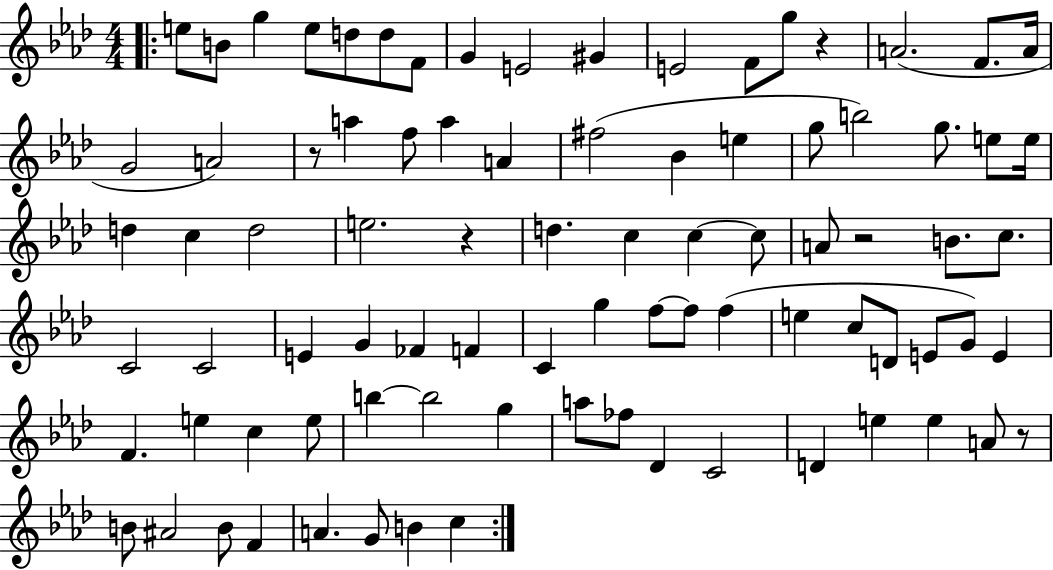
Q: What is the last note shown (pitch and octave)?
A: C5